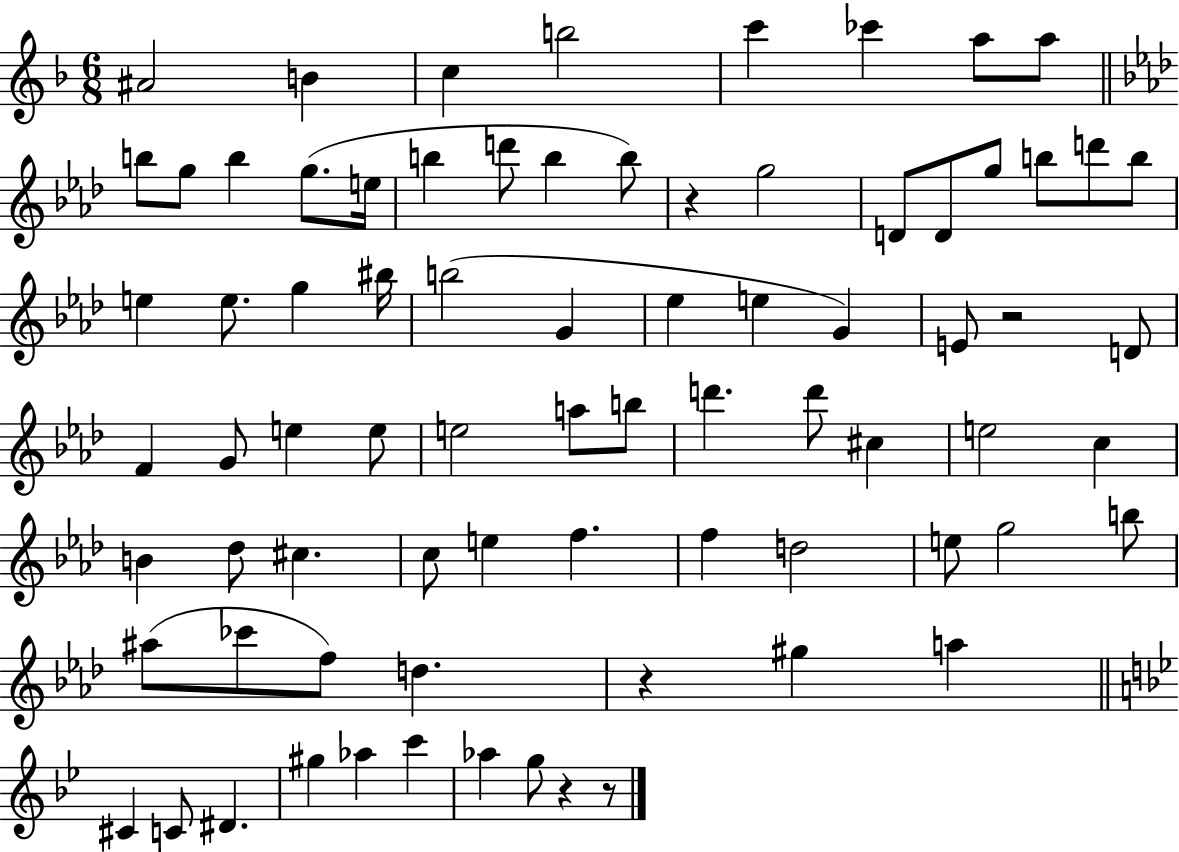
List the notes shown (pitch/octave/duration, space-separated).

A#4/h B4/q C5/q B5/h C6/q Cb6/q A5/e A5/e B5/e G5/e B5/q G5/e. E5/s B5/q D6/e B5/q B5/e R/q G5/h D4/e D4/e G5/e B5/e D6/e B5/e E5/q E5/e. G5/q B#5/s B5/h G4/q Eb5/q E5/q G4/q E4/e R/h D4/e F4/q G4/e E5/q E5/e E5/h A5/e B5/e D6/q. D6/e C#5/q E5/h C5/q B4/q Db5/e C#5/q. C5/e E5/q F5/q. F5/q D5/h E5/e G5/h B5/e A#5/e Cb6/e F5/e D5/q. R/q G#5/q A5/q C#4/q C4/e D#4/q. G#5/q Ab5/q C6/q Ab5/q G5/e R/q R/e